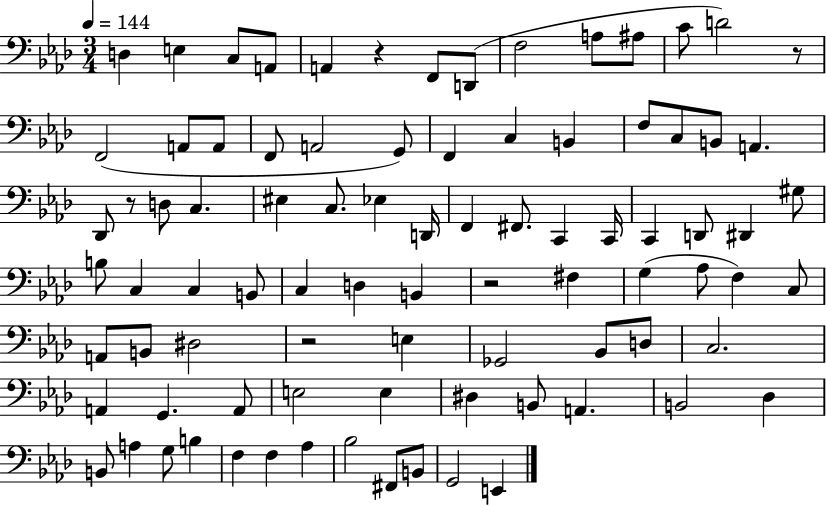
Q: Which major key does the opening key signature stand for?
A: Ab major